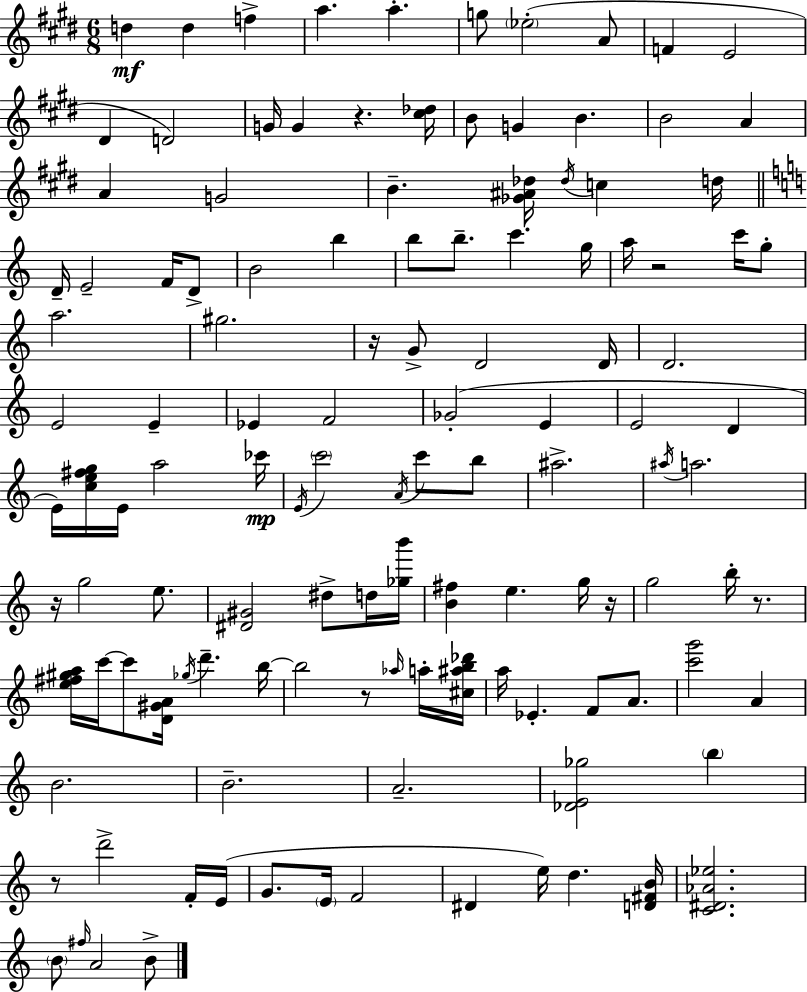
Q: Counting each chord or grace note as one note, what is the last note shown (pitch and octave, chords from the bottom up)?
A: B4